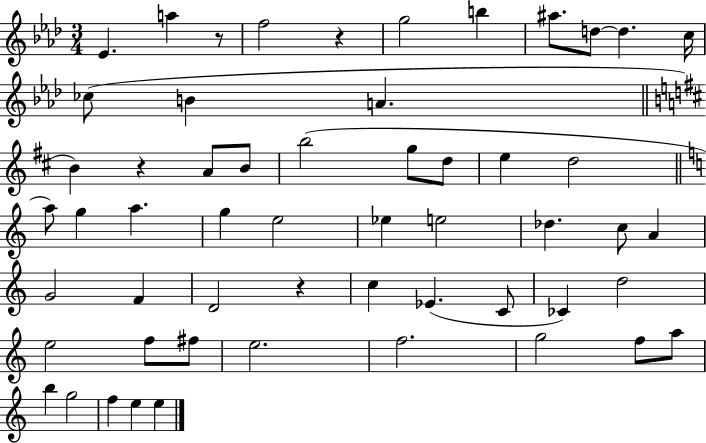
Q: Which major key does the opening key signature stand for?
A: Ab major